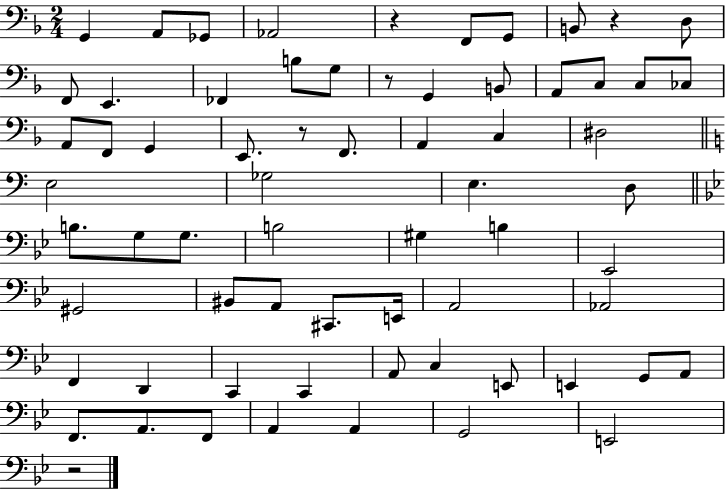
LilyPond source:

{
  \clef bass
  \numericTimeSignature
  \time 2/4
  \key f \major
  g,4 a,8 ges,8 | aes,2 | r4 f,8 g,8 | b,8 r4 d8 | \break f,8 e,4. | fes,4 b8 g8 | r8 g,4 b,8 | a,8 c8 c8 ces8 | \break a,8 f,8 g,4 | e,8. r8 f,8. | a,4 c4 | dis2 | \break \bar "||" \break \key a \minor e2 | ges2 | e4. d8 | \bar "||" \break \key g \minor b8. g8 g8. | b2 | gis4 b4 | ees,2 | \break gis,2 | bis,8 a,8 cis,8. e,16 | a,2 | aes,2 | \break f,4 d,4 | c,4 c,4 | a,8 c4 e,8 | e,4 g,8 a,8 | \break f,8. a,8. f,8 | a,4 a,4 | g,2 | e,2 | \break r2 | \bar "|."
}